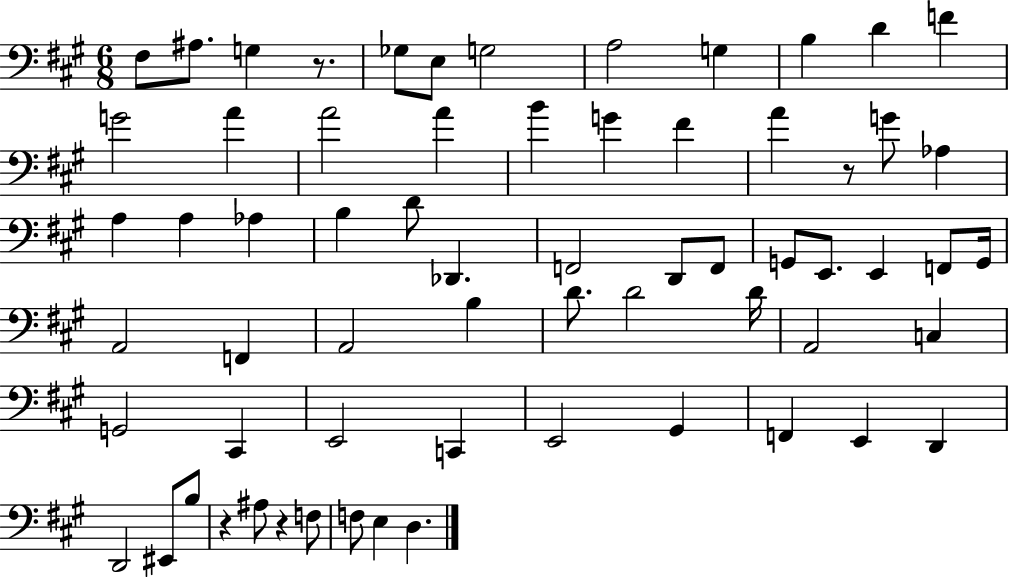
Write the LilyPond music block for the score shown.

{
  \clef bass
  \numericTimeSignature
  \time 6/8
  \key a \major
  fis8 ais8. g4 r8. | ges8 e8 g2 | a2 g4 | b4 d'4 f'4 | \break g'2 a'4 | a'2 a'4 | b'4 g'4 fis'4 | a'4 r8 g'8 aes4 | \break a4 a4 aes4 | b4 d'8 des,4. | f,2 d,8 f,8 | g,8 e,8. e,4 f,8 g,16 | \break a,2 f,4 | a,2 b4 | d'8. d'2 d'16 | a,2 c4 | \break g,2 cis,4 | e,2 c,4 | e,2 gis,4 | f,4 e,4 d,4 | \break d,2 eis,8 b8 | r4 ais8 r4 f8 | f8 e4 d4. | \bar "|."
}